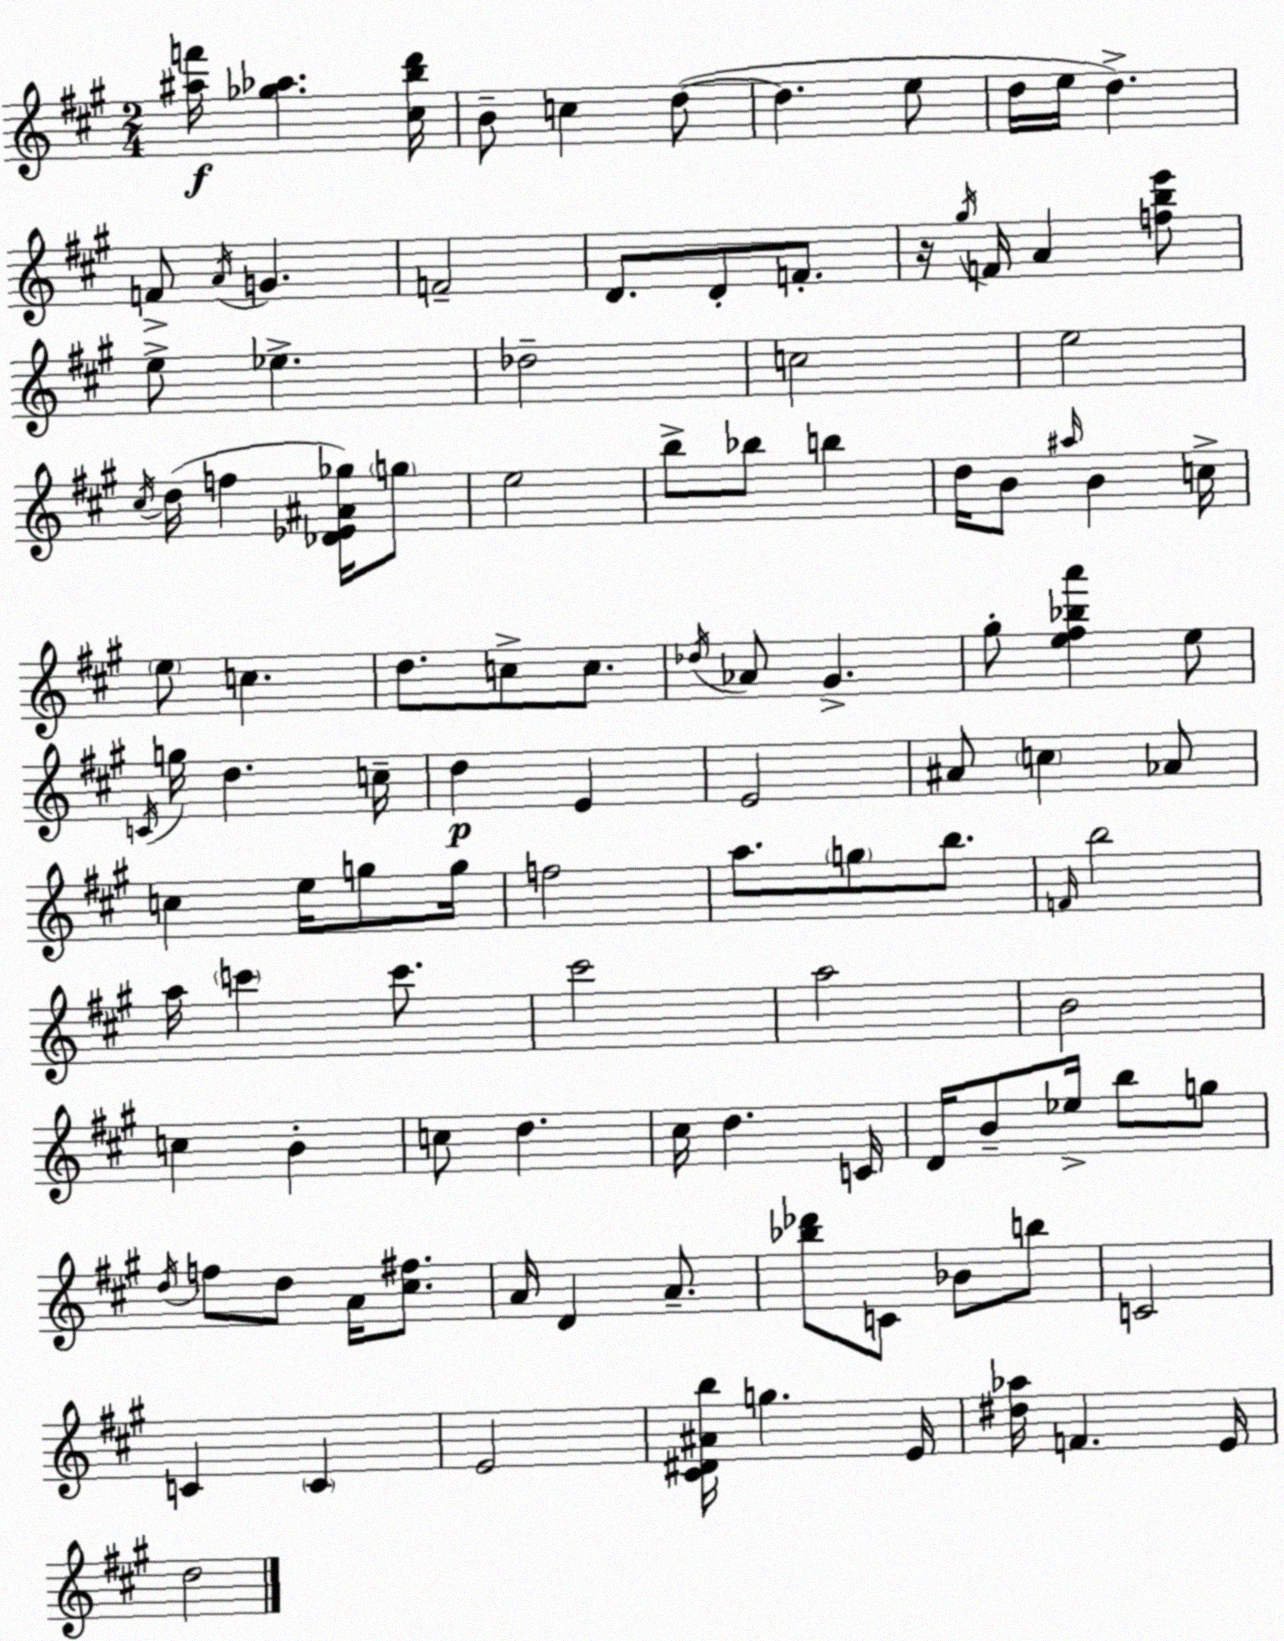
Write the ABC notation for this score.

X:1
T:
M:2/4
L:1/8
K:A
!f![^a=f']/2 [_g_a]3 [cbd']/2 | !tenuto!B =c2 (d- | d3 e | d/2 e/2 !accent!d3) |
!accent!=F {/A/2} =G3 | !tenuto!=F4 | D3/2 .D .=F3/2 | z/2 {/g/2} =F/2 A2 [=fbe'] |
!accent!e !accent!_e3 | !tenuto!_d4 | =c4 | e4 |
{/c/2} (d/2 =f2 [_D_E^A_g]/2) =g | e4 | !accent!b _b =b2 | d/2 B {^a/2} B2 !accent!=c/2 |
e =c3 | d3/2 !accent!=c =c3/2 | {/_d/2} _A !accent!G3 | .g [ef_ba']2 e |
{/=C/2} =g/2 d3 !tenuto!=c/2 | !p!d2 E2 | E4 | ^A =c2 _A |
=c2 e/2 =g =g/2 | =f4 | a3/2 =g b3/2 | {=F/2} b4 |
a/2 =c'2 =c'3/2 | c'4 | a4 | B4 |
=c2 .B2 | =c d3 | c/2 d3 =C/2 | D/2 !tenuto!B !accent!_e/2 b =g |
{/d/2} =f d A/2 [c^f]3/2 | A/2 D2 !tenuto!A3/2 | [_b_d'] =C _B =b | =C4 |
=C2 =C2 | E4 | [C^D^Ab]/2 =g3 E/2 | [^d_a]/2 =F3 E/2 |
d4 |]